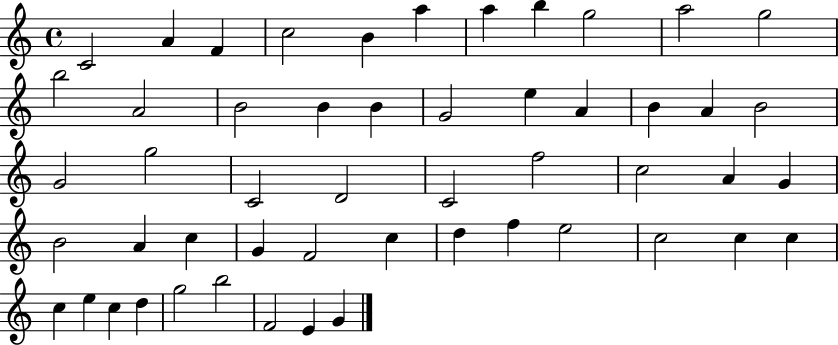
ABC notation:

X:1
T:
M:C
L:1/8
K:C
C4 A2 F2 | c4 B2 a2 | a2 b2 g4 | a4 g4 |
b4 A4 | B4 B2 B2 | G4 e2 A2 | B2 A2 B4 |
G4 g4 | C4 D4 | C4 f4 | c4 A2 G2 |
B4 A2 c2 | G2 F4 c2 | d2 f2 e4 | c4 c2 c2 |
c2 e2 c2 d2 | g4 b4 | F4 E2 G2 |]